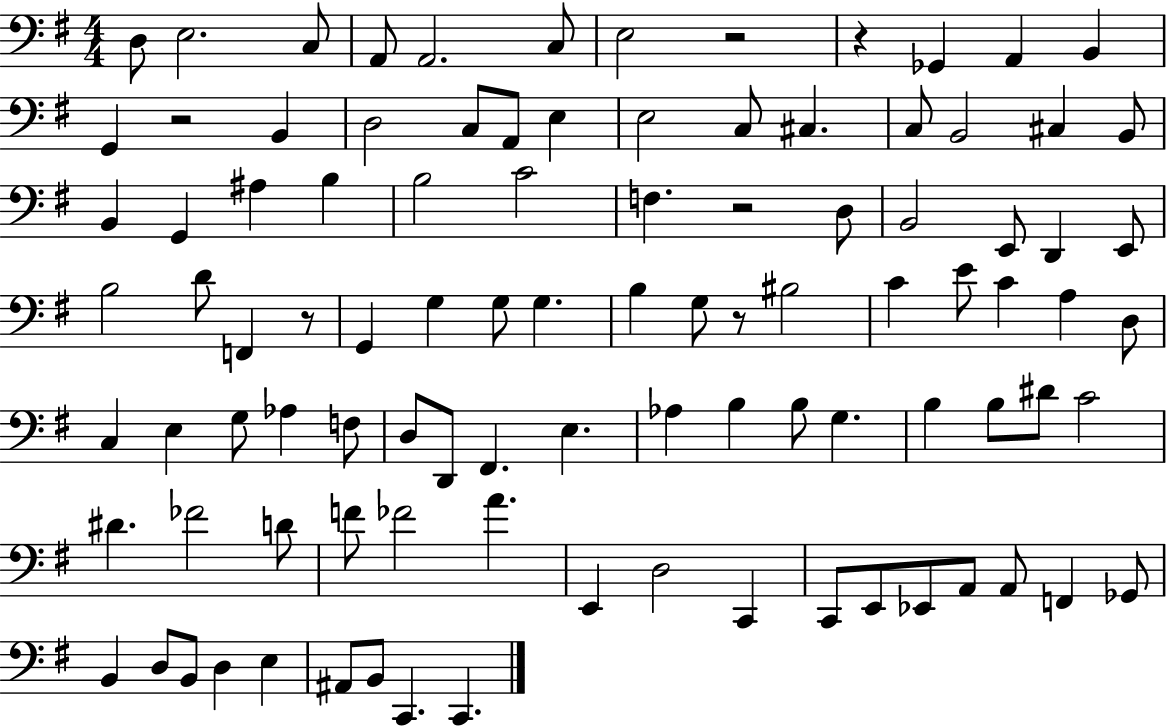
{
  \clef bass
  \numericTimeSignature
  \time 4/4
  \key g \major
  d8 e2. c8 | a,8 a,2. c8 | e2 r2 | r4 ges,4 a,4 b,4 | \break g,4 r2 b,4 | d2 c8 a,8 e4 | e2 c8 cis4. | c8 b,2 cis4 b,8 | \break b,4 g,4 ais4 b4 | b2 c'2 | f4. r2 d8 | b,2 e,8 d,4 e,8 | \break b2 d'8 f,4 r8 | g,4 g4 g8 g4. | b4 g8 r8 bis2 | c'4 e'8 c'4 a4 d8 | \break c4 e4 g8 aes4 f8 | d8 d,8 fis,4. e4. | aes4 b4 b8 g4. | b4 b8 dis'8 c'2 | \break dis'4. fes'2 d'8 | f'8 fes'2 a'4. | e,4 d2 c,4 | c,8 e,8 ees,8 a,8 a,8 f,4 ges,8 | \break b,4 d8 b,8 d4 e4 | ais,8 b,8 c,4. c,4. | \bar "|."
}